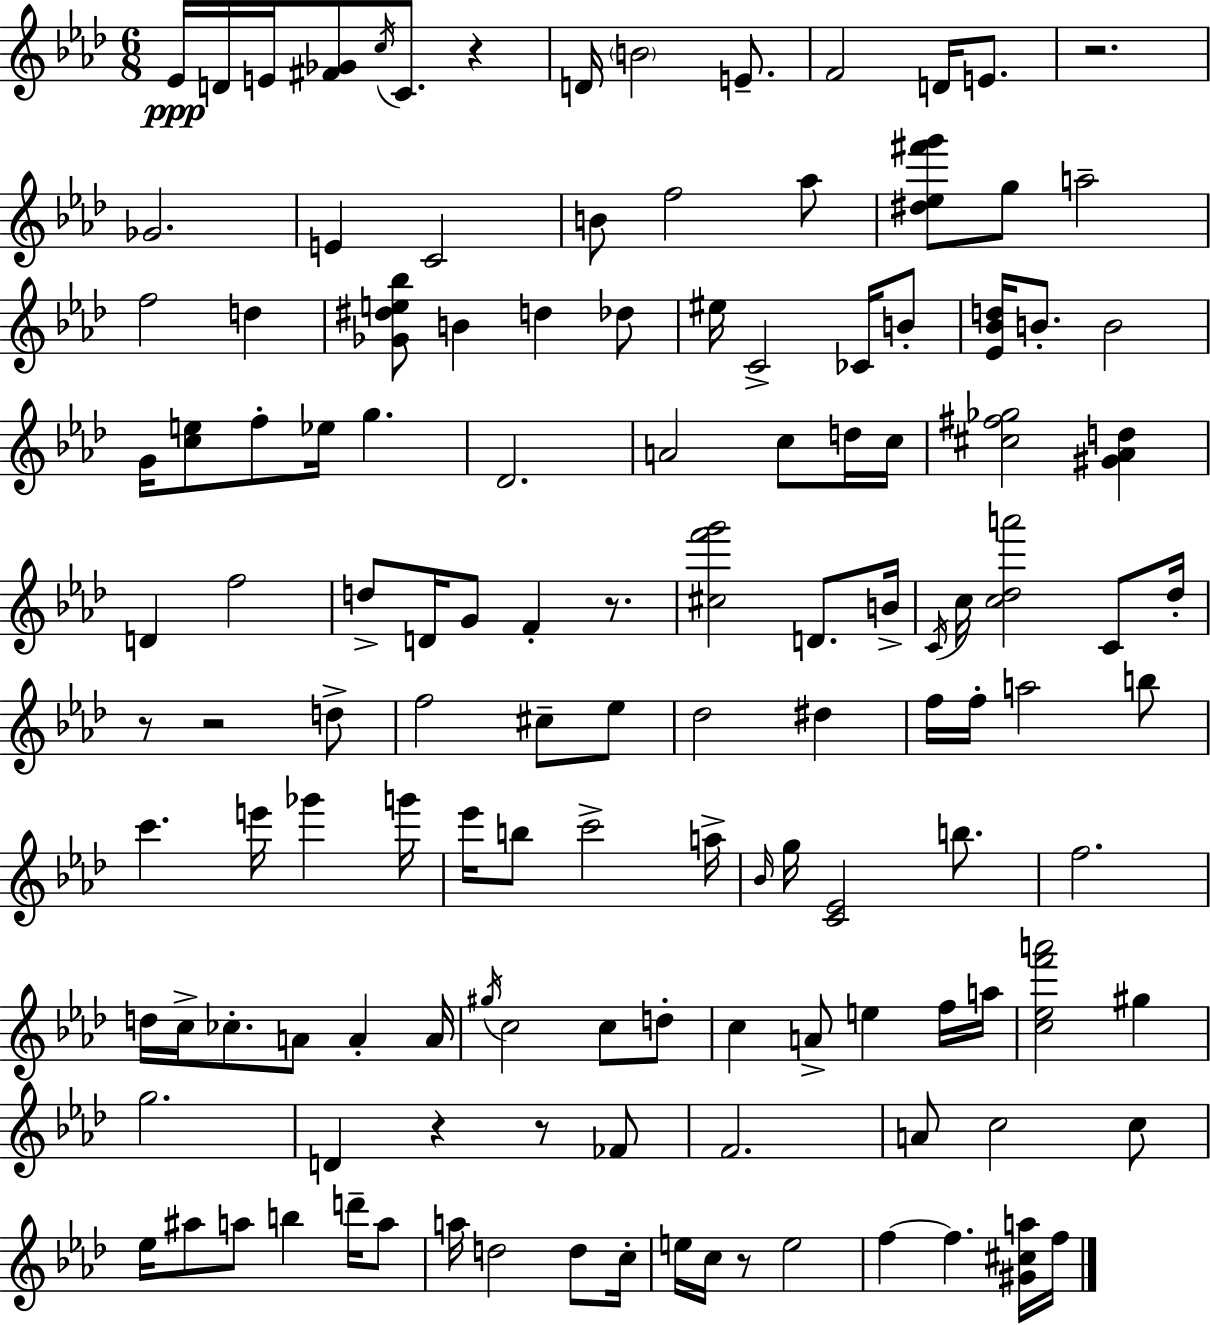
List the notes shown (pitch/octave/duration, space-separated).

Eb4/s D4/s E4/s [F#4,Gb4]/e {C5/s} C4/e. R/q D4/s B4/h E4/e. F4/h D4/s E4/e. R/h. Gb4/h. E4/q C4/h B4/e F5/h Ab5/e [D#5,Eb5,F#6,G6]/e G5/e A5/h F5/h D5/q [Gb4,D#5,E5,Bb5]/e B4/q D5/q Db5/e E#5/s C4/h Cb4/s B4/e [Eb4,Bb4,D5]/s B4/e. B4/h G4/s [C5,E5]/e F5/e Eb5/s G5/q. Db4/h. A4/h C5/e D5/s C5/s [C#5,F#5,Gb5]/h [G#4,Ab4,D5]/q D4/q F5/h D5/e D4/s G4/e F4/q R/e. [C#5,F6,G6]/h D4/e. B4/s {C4/s} C5/s [C5,Db5,A6]/h C4/e Db5/s R/e R/h D5/e F5/h C#5/e Eb5/e Db5/h D#5/q F5/s F5/s A5/h B5/e C6/q. E6/s Gb6/q G6/s Eb6/s B5/e C6/h A5/s {Bb4/s} G5/s [C4,Eb4]/h B5/e. F5/h. D5/s C5/s Cb5/e. A4/e A4/q A4/s {G#5/s} C5/h C5/e D5/e C5/q A4/e E5/q F5/s A5/s [C5,Eb5,F6,A6]/h G#5/q G5/h. D4/q R/q R/e Fb4/e F4/h. A4/e C5/h C5/e Eb5/s A#5/e A5/e B5/q D6/s A5/e A5/s D5/h D5/e C5/s E5/s C5/s R/e E5/h F5/q F5/q. [G#4,C#5,A5]/s F5/s